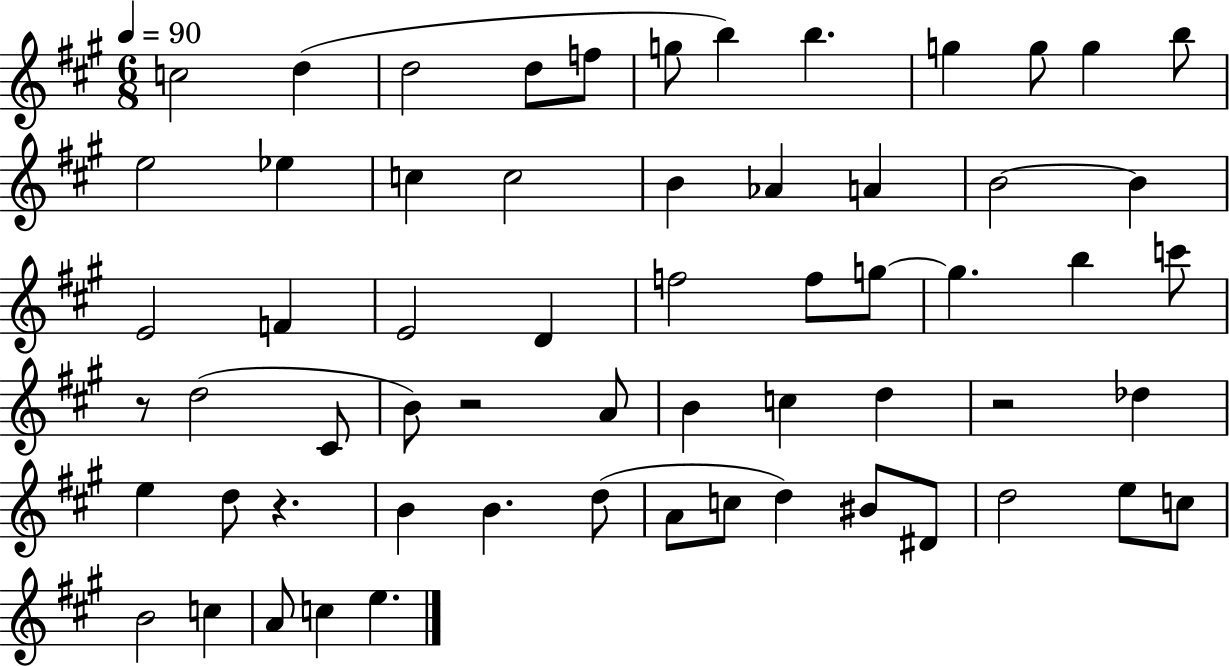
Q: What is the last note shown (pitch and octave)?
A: E5